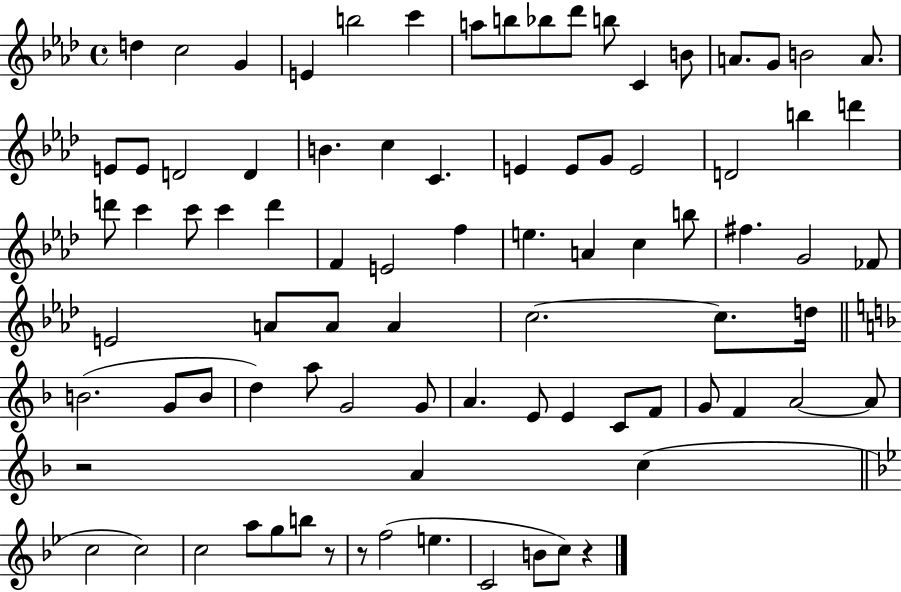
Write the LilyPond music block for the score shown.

{
  \clef treble
  \time 4/4
  \defaultTimeSignature
  \key aes \major
  d''4 c''2 g'4 | e'4 b''2 c'''4 | a''8 b''8 bes''8 des'''8 b''8 c'4 b'8 | a'8. g'8 b'2 a'8. | \break e'8 e'8 d'2 d'4 | b'4. c''4 c'4. | e'4 e'8 g'8 e'2 | d'2 b''4 d'''4 | \break d'''8 c'''4 c'''8 c'''4 d'''4 | f'4 e'2 f''4 | e''4. a'4 c''4 b''8 | fis''4. g'2 fes'8 | \break e'2 a'8 a'8 a'4 | c''2.~ c''8. d''16 | \bar "||" \break \key f \major b'2.( g'8 b'8 | d''4) a''8 g'2 g'8 | a'4. e'8 e'4 c'8 f'8 | g'8 f'4 a'2~ a'8 | \break r2 a'4 c''4( | \bar "||" \break \key bes \major c''2 c''2) | c''2 a''8 g''8 b''8 r8 | r8 f''2( e''4. | c'2 b'8 c''8) r4 | \break \bar "|."
}